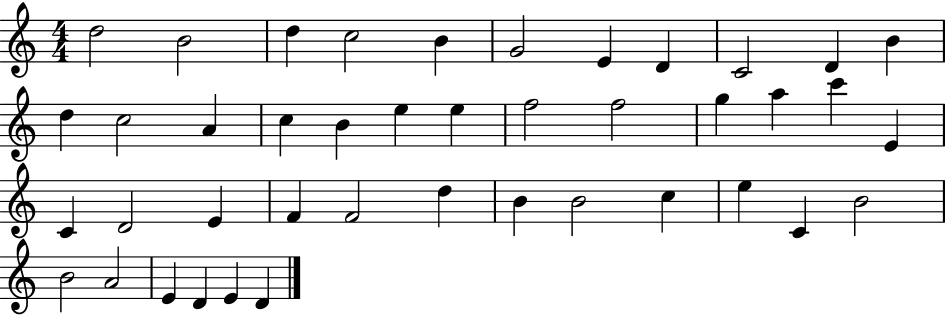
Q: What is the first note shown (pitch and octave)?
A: D5